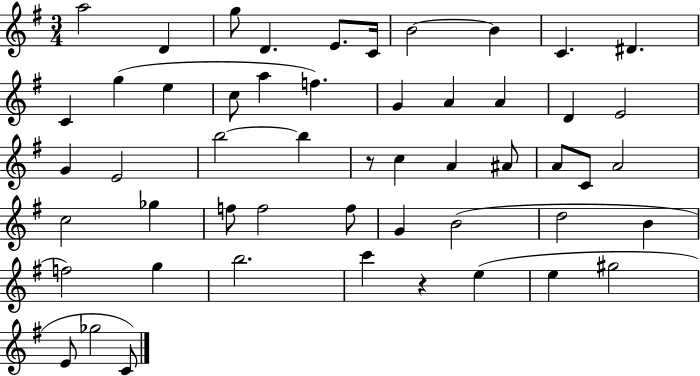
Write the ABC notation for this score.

X:1
T:
M:3/4
L:1/8
K:G
a4 D2 | g D3 E3/2 C/2 | B4- B2 | C3 ^D3 |
C2 (g2 e2 | c a2 =f3) | G2 A2 A2 | D2 E4 |
G2 E4 | b4- b2 | z c2 A2 ^A | A C A4 |
c4 _g2 | =f =f4 =f | G2 (B4 | d4 B2 |
=f4) g2 | b6 | c'2 z2 (e2 | e2 ^g4 |
E _g4 C) |]